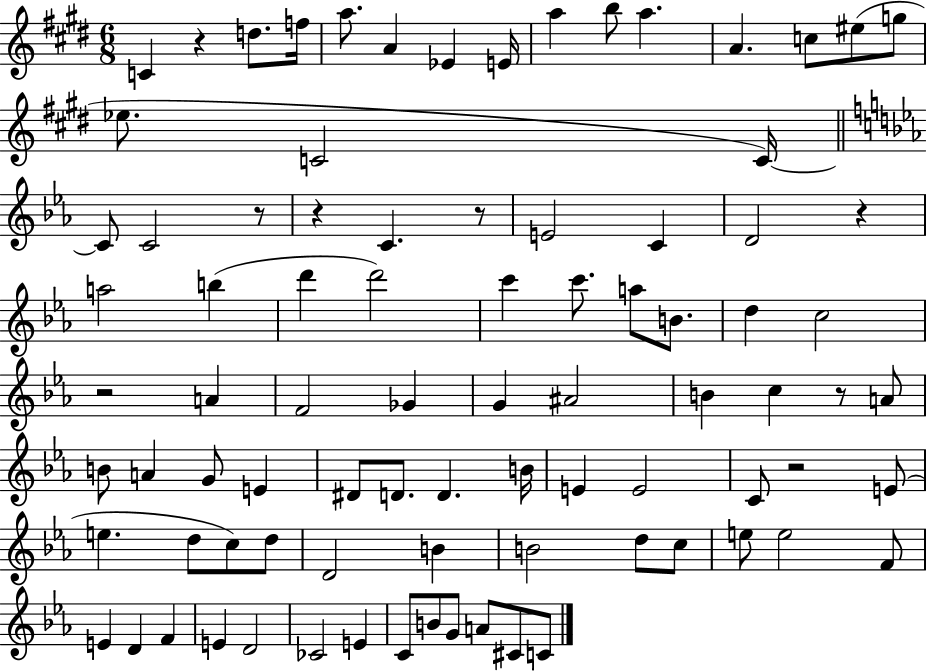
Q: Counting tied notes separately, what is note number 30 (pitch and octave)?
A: A5